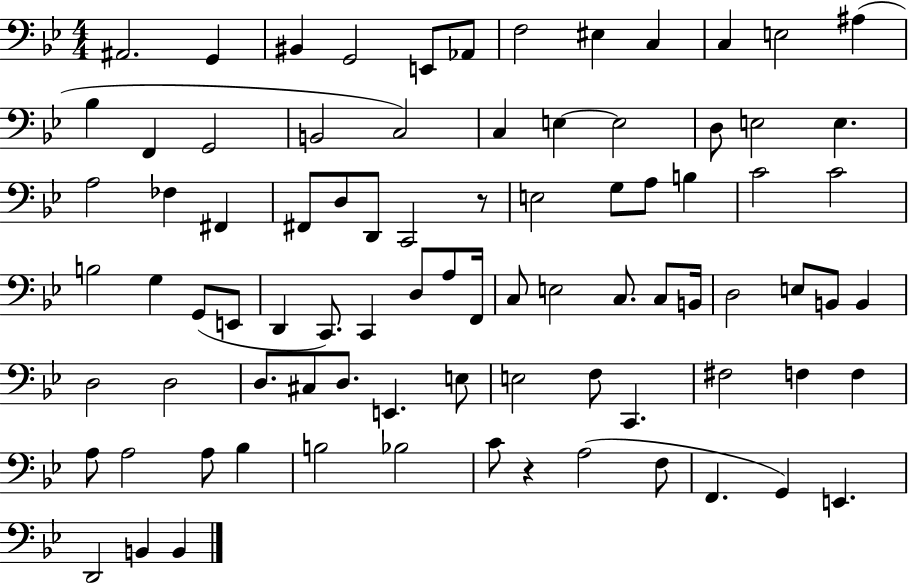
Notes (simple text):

A#2/h. G2/q B#2/q G2/h E2/e Ab2/e F3/h E#3/q C3/q C3/q E3/h A#3/q Bb3/q F2/q G2/h B2/h C3/h C3/q E3/q E3/h D3/e E3/h E3/q. A3/h Fb3/q F#2/q F#2/e D3/e D2/e C2/h R/e E3/h G3/e A3/e B3/q C4/h C4/h B3/h G3/q G2/e E2/e D2/q C2/e. C2/q D3/e A3/e F2/s C3/e E3/h C3/e. C3/e B2/s D3/h E3/e B2/e B2/q D3/h D3/h D3/e. C#3/e D3/e. E2/q. E3/e E3/h F3/e C2/q. F#3/h F3/q F3/q A3/e A3/h A3/e Bb3/q B3/h Bb3/h C4/e R/q A3/h F3/e F2/q. G2/q E2/q. D2/h B2/q B2/q